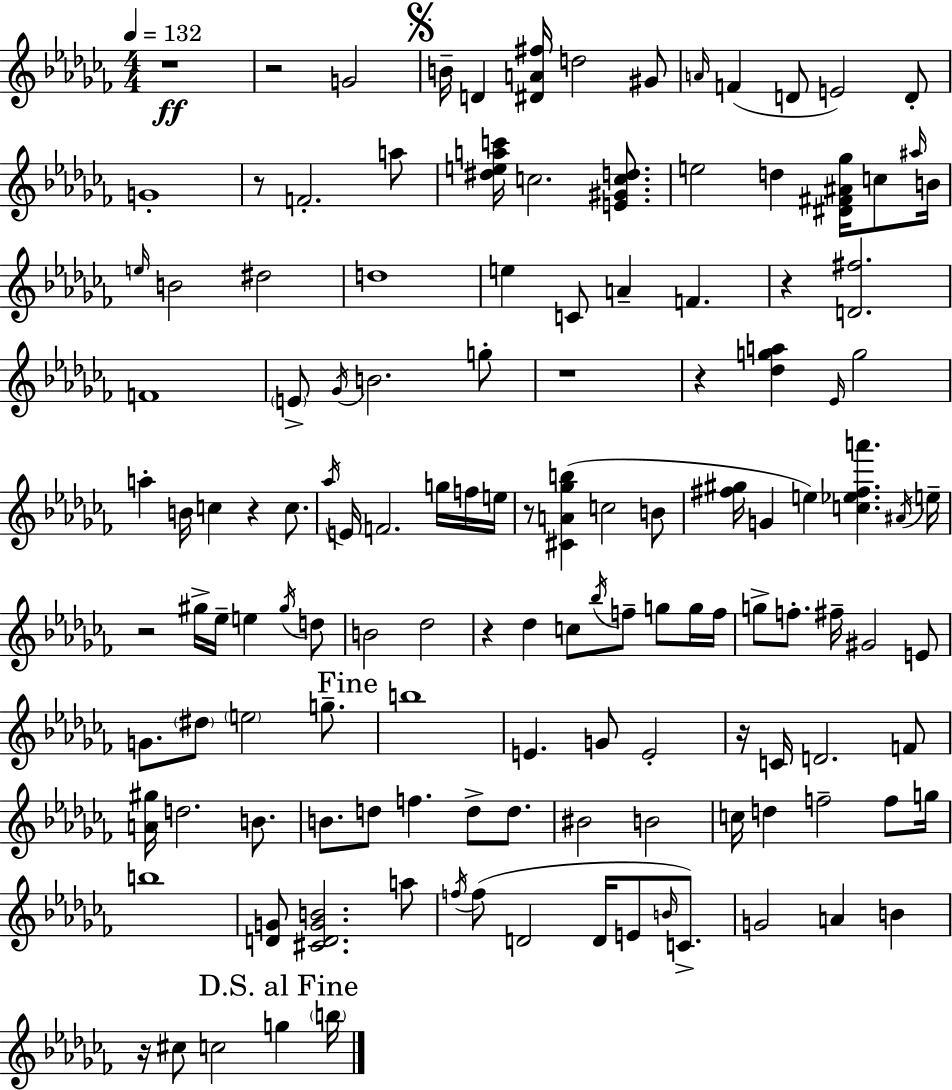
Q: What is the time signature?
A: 4/4